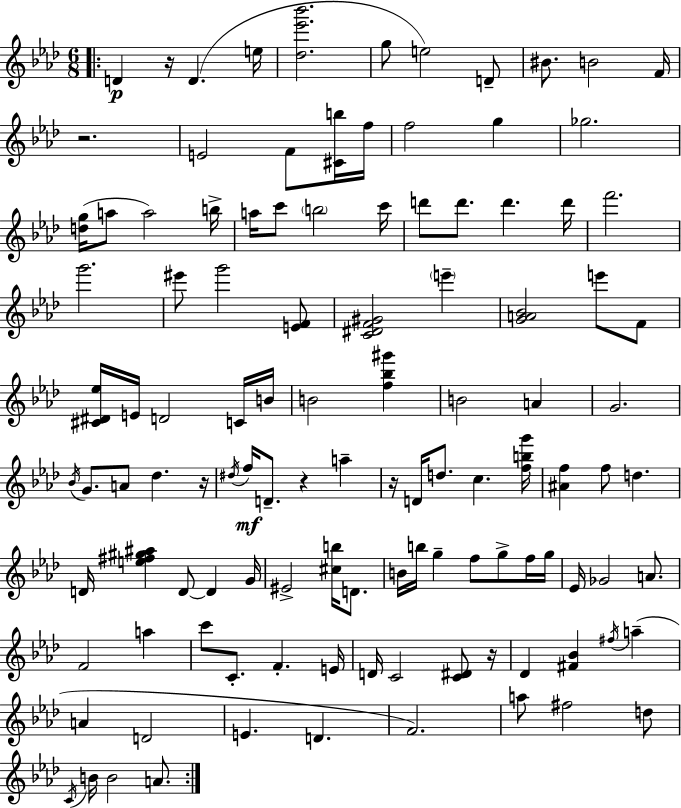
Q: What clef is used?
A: treble